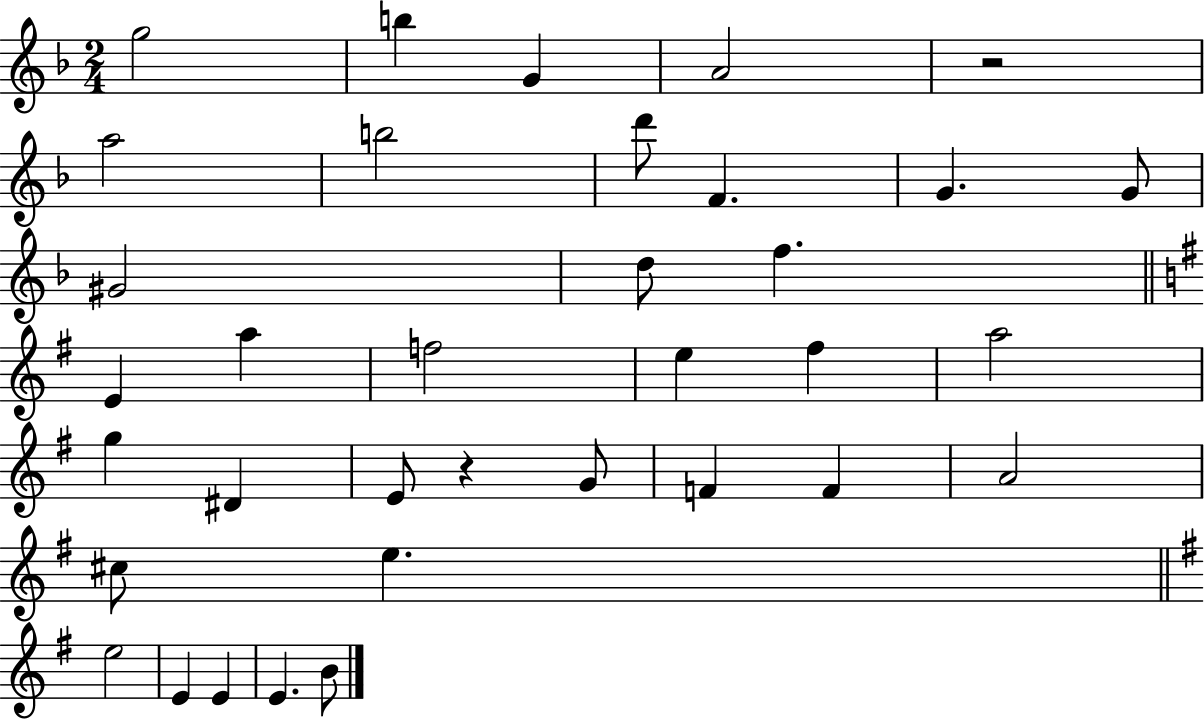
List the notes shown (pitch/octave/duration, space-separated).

G5/h B5/q G4/q A4/h R/h A5/h B5/h D6/e F4/q. G4/q. G4/e G#4/h D5/e F5/q. E4/q A5/q F5/h E5/q F#5/q A5/h G5/q D#4/q E4/e R/q G4/e F4/q F4/q A4/h C#5/e E5/q. E5/h E4/q E4/q E4/q. B4/e